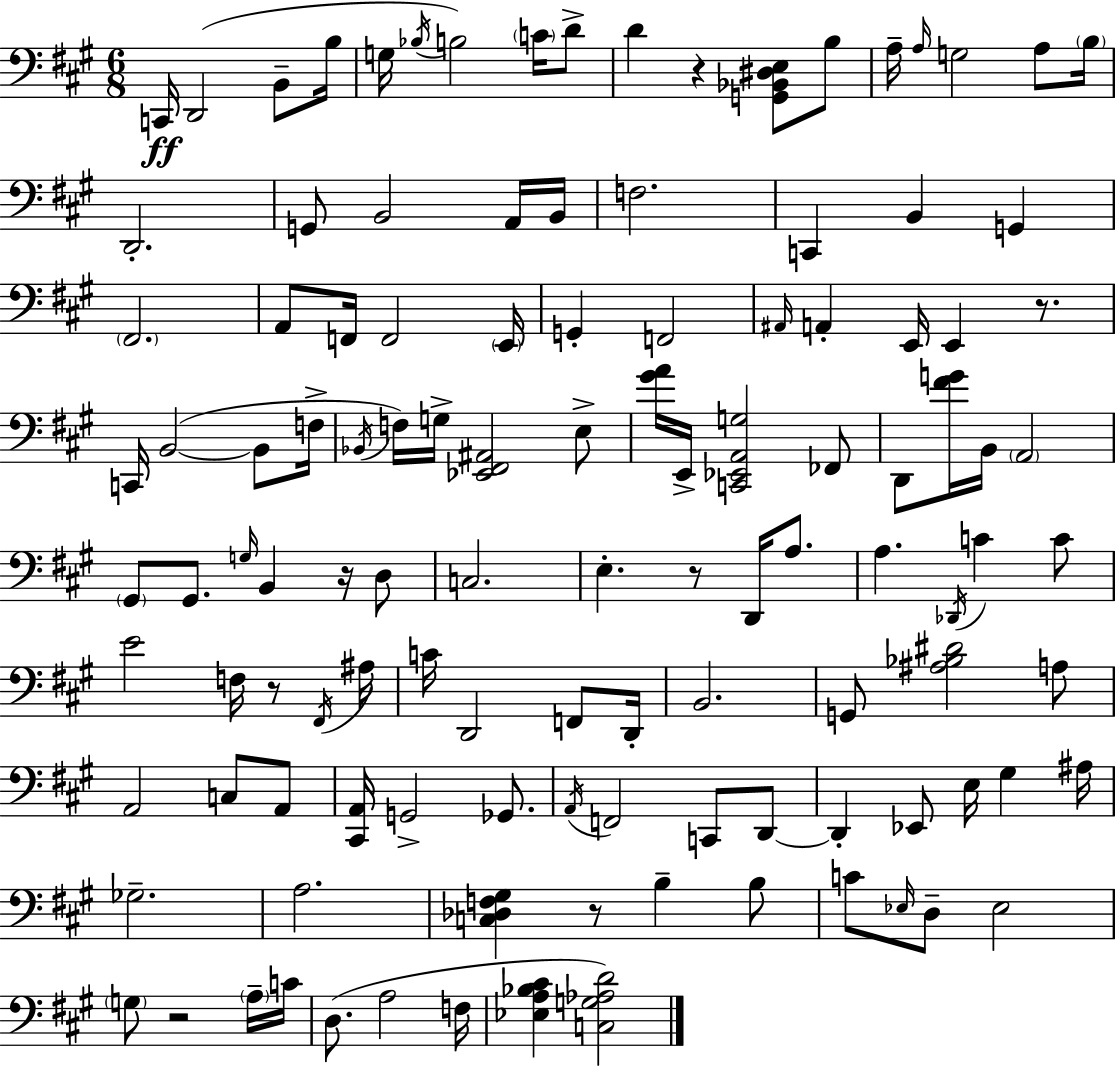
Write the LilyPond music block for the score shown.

{
  \clef bass
  \numericTimeSignature
  \time 6/8
  \key a \major
  c,16\ff d,2( b,8-- b16 | g16 \acciaccatura { bes16 }) b2 \parenthesize c'16 d'8-> | d'4 r4 <g, bes, dis e>8 b8 | a16-- \grace { a16 } g2 a8 \parenthesize b16 | \break d,2.-. | g,8 b,2 a,16 b,16 | f2. | c,4 b,4 g,4 | \break \parenthesize fis,2. | a,8 f,16 f,2 \parenthesize e,16 | g,4-. f,2 | \grace { ais,16 } a,4-. e,16 e,4 r8. | \break c,16 b,2~( b,8 f16-> | \acciaccatura { bes,16 }) f16 g16-> <ees, fis, ais,>2 e8-> | <gis' a'>16 e,16-> <c, ees, a, g>2 fes,8 | d,8 <fis' g'>16 b,16 \parenthesize a,2 | \break \parenthesize gis,8 gis,8. \grace { g16 } b,4 r16 d8 | c2. | e4.-. r8 d,16 a8. | a4. \acciaccatura { des,16 } c'4 c'8 | \break e'2 f16 r8 \acciaccatura { fis,16 } ais16 | c'16 d,2 f,8 d,16-. | b,2. | g,8 <ais bes dis'>2 a8 | \break a,2 c8 a,8 | <cis, a,>16 g,2-> ges,8. | \acciaccatura { a,16 } f,2 c,8 d,8~ | d,4-. ees,8 e16 gis4 ais16 | \break ges2.-- | a2. | <c des f gis>4 r8 b4-- b8 | c'8 \grace { ees16 } d8-- ees2 | \break \parenthesize g8 r2 \parenthesize a16-- c'16 | d8.( a2 f16 | <ees a bes cis'>4 <c g aes d'>2) | \bar "|."
}